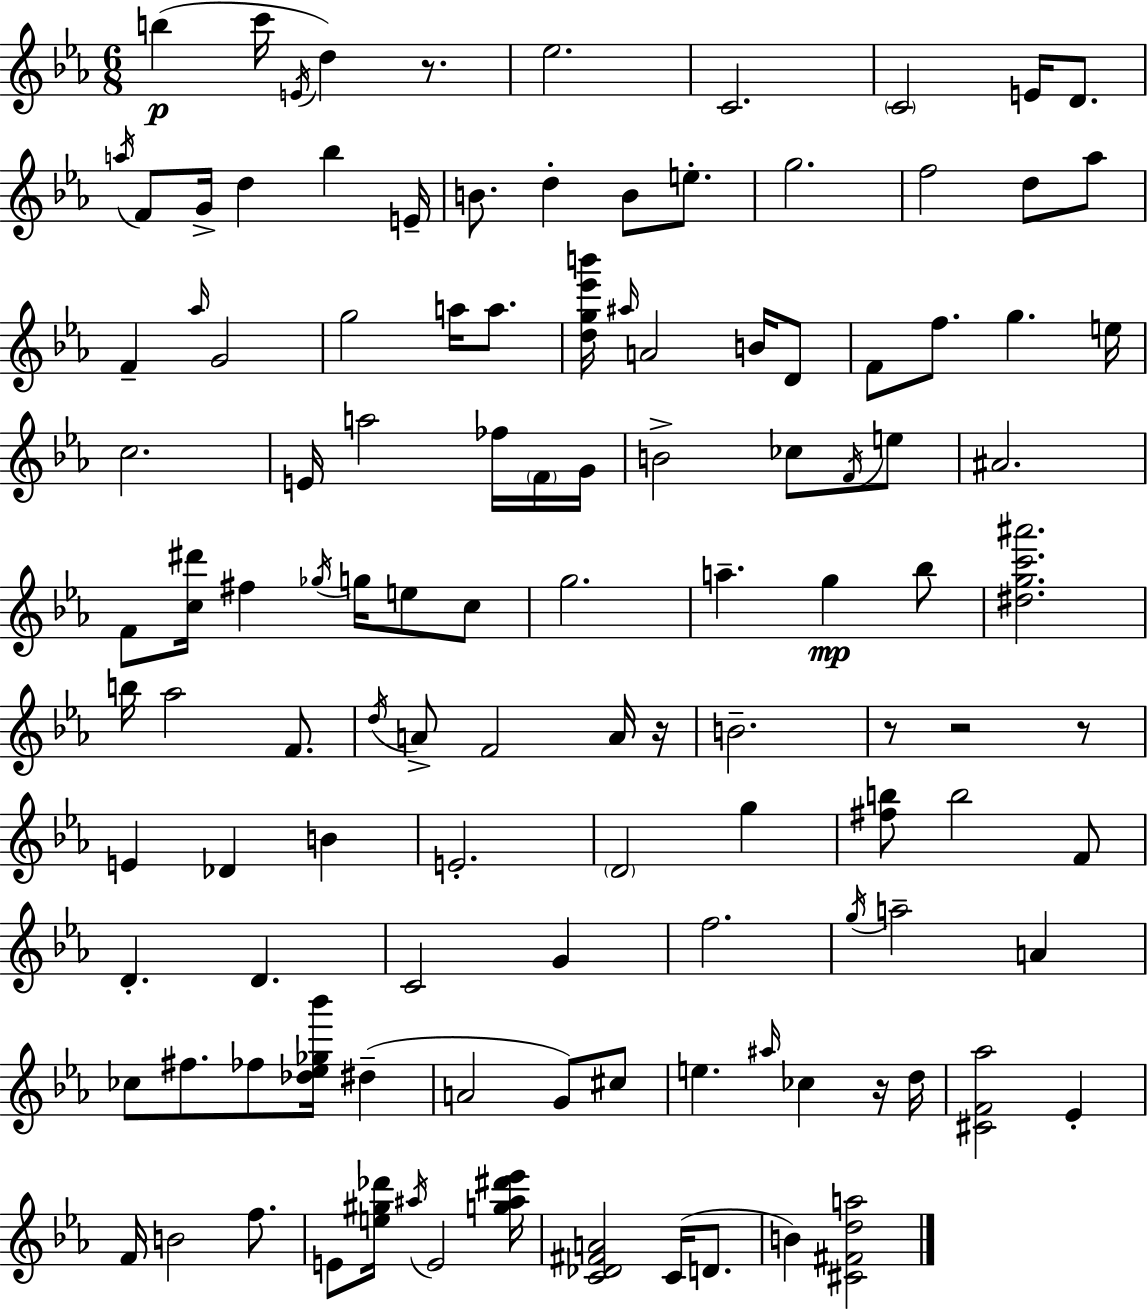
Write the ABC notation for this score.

X:1
T:
M:6/8
L:1/8
K:Cm
(!p!=b2 c'/2 {/=E/2} d2) z3/2 | e6 | C6 | C4 =E/2 D3/2 |
{/=a/2} F !accent!G/2 d2 b2 !tenuto!=E/2 | =B3/2 .d2 =B .=e3/2 | g6 | f4 d a |
!tenuto!F2 {a/2} G4 | g4 =a/2 =a3/2 | [dge'=b']/2 {^a/2} =A4 =B/2 D | F f3/2 g3 =e/2 |
c6 | =E/2 =a4 _f/2 =F/2 G/2 | !accent!=B4 _c {/F/2} =e | ^A6 |
F [c^d']/2 ^f2 {/_g/2} =g/2 =e c | g6 | !tenuto!=a3 !mp!g2 b | [^dgc'^a']6 |
=b/2 a4 F3/2 | {/d/2} !accent!=A F4 =A/2 z/2 | !tenuto!=B6 | z z4 z |
=E2 _D2 =B2 | .=E6 | D4 g2 | [^f=b] =b4 =F |
.D3 D3 | C4 G2 | f6 | {/g/2} !tenuto!=a4 =A2 |
_c ^f3/2 _f [_de_gb']/2 (!tenuto!^d2 | =A4 G) ^c | =e3 {^a/2} _c2 z/2 d/2 | [^CFa]4 .E2 |
F/2 =B4 f3/2 | =E [=e^g_d']/2 {/^a/2} =E4 [=g^a^d'_e']/2 | [C_D^F=A]4 (C/2 =D3/2 | =B2) [^C^Fd=a]4 |]